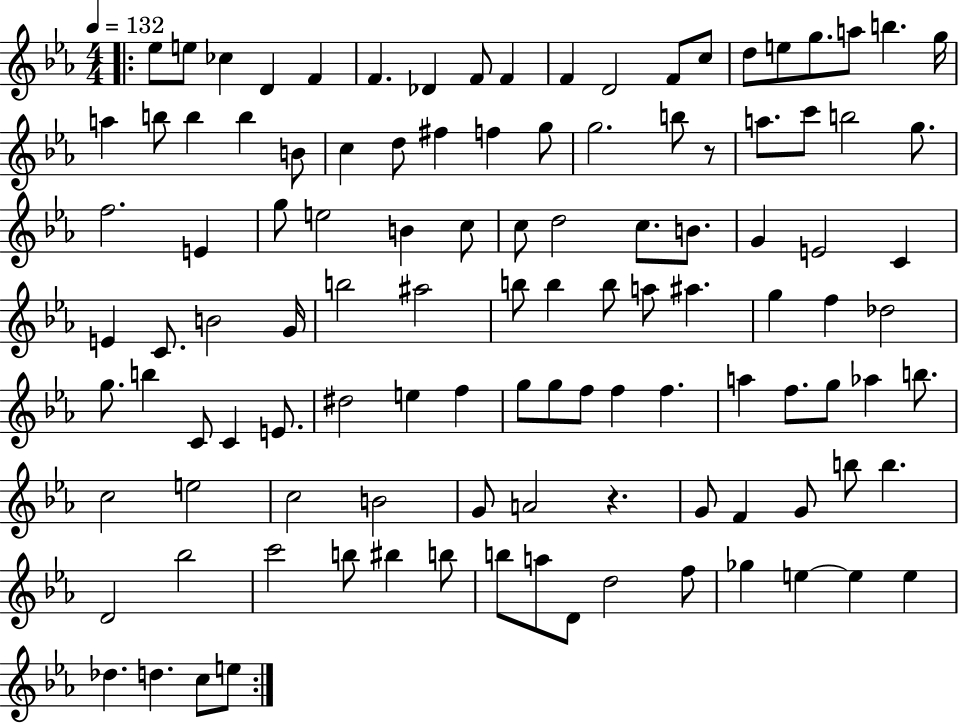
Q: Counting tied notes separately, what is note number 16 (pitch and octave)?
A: G5